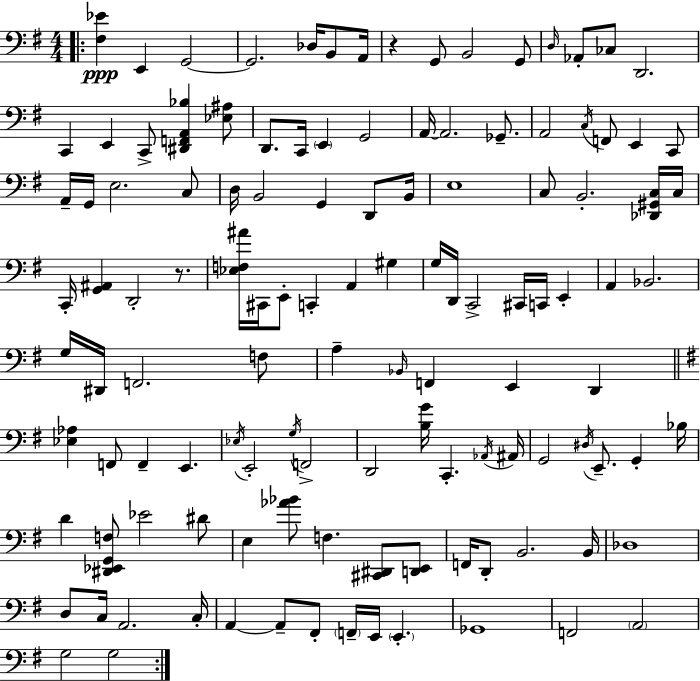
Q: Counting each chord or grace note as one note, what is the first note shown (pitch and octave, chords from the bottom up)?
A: [F#3,Eb4]